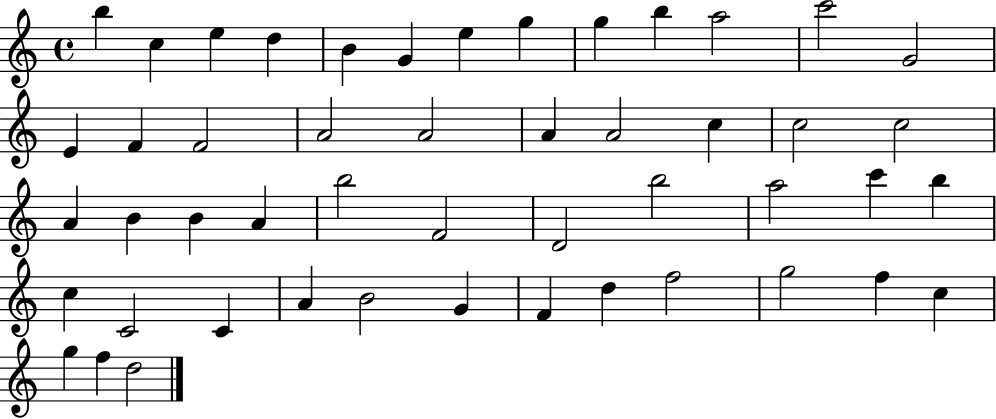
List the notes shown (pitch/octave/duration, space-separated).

B5/q C5/q E5/q D5/q B4/q G4/q E5/q G5/q G5/q B5/q A5/h C6/h G4/h E4/q F4/q F4/h A4/h A4/h A4/q A4/h C5/q C5/h C5/h A4/q B4/q B4/q A4/q B5/h F4/h D4/h B5/h A5/h C6/q B5/q C5/q C4/h C4/q A4/q B4/h G4/q F4/q D5/q F5/h G5/h F5/q C5/q G5/q F5/q D5/h